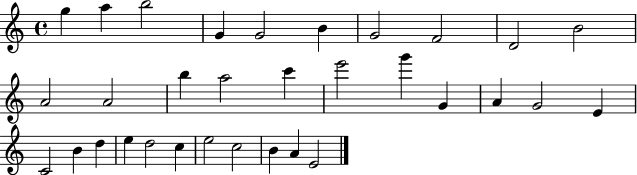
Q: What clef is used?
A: treble